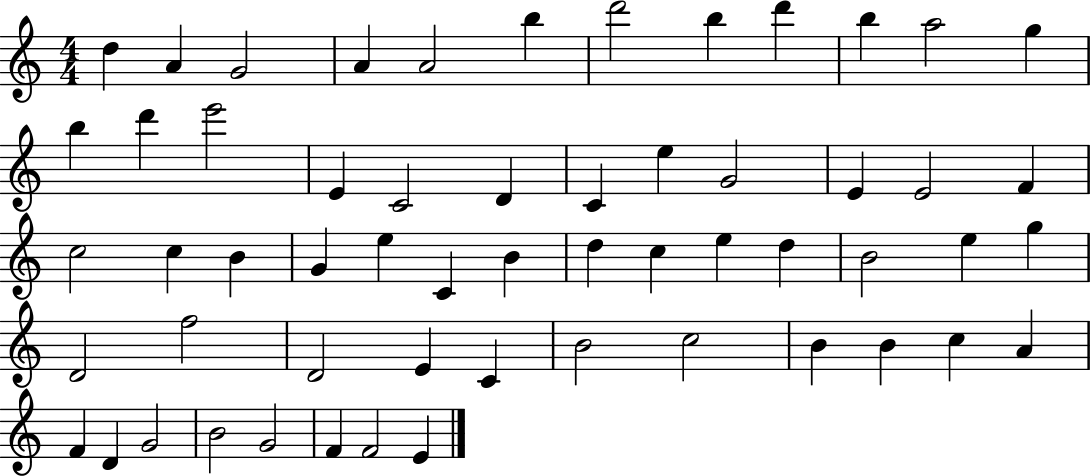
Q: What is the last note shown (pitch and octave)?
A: E4